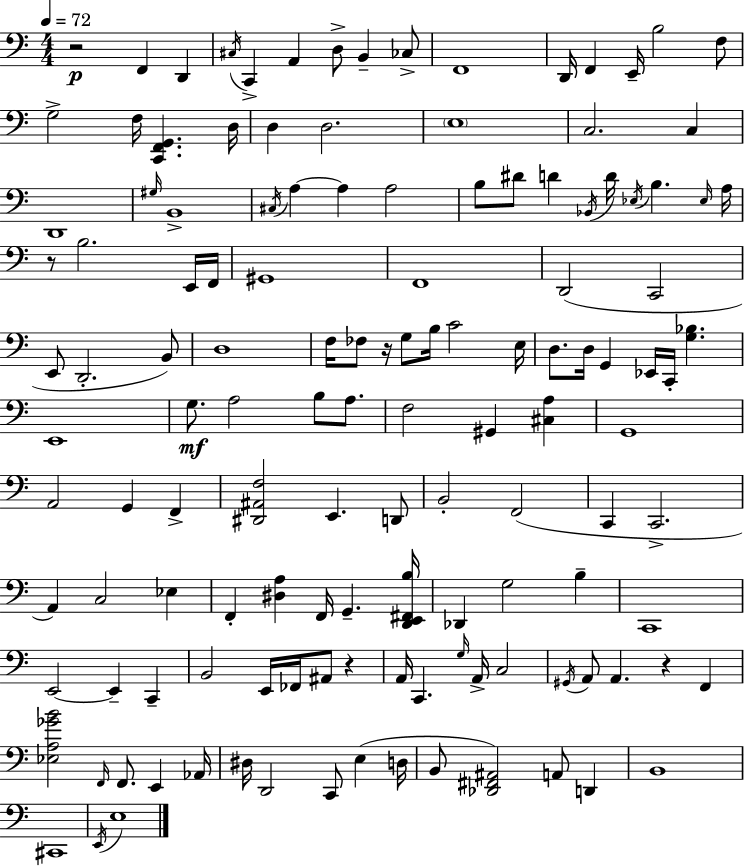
R/h F2/q D2/q {C#3/s} C2/q A2/q D3/e B2/q Cb3/e F2/w D2/s F2/q E2/s B3/h F3/e G3/h F3/s [C2,F2,G2]/q. D3/s D3/q D3/h. E3/w C3/h. C3/q D2/w {G#3/s} B2/w {C#3/s} A3/q A3/q A3/h B3/e D#4/e D4/q {Bb2/s} D4/s {Eb3/s} B3/q. {Eb3/s} A3/s R/e B3/h. E2/s F2/s G#2/w F2/w D2/h C2/h E2/e D2/h. B2/e D3/w F3/s Fb3/e R/s G3/e B3/s C4/h E3/s D3/e. D3/s G2/q Eb2/s C2/s [G3,Bb3]/q. E2/w G3/e. A3/h B3/e A3/e. F3/h G#2/q [C#3,A3]/q G2/w A2/h G2/q F2/q [D#2,A#2,F3]/h E2/q. D2/e B2/h F2/h C2/q C2/h. A2/q C3/h Eb3/q F2/q [D#3,A3]/q F2/s G2/q. [D2,E2,F#2,B3]/s Db2/q G3/h B3/q C2/w E2/h E2/q C2/q B2/h E2/s Fb2/s A#2/e R/q A2/s C2/q. {G3/s} A2/s C3/h {G#2/s} A2/e A2/q. R/q F2/q [Eb3,A3,Gb4,B4]/h {F2/s} F2/e. E2/q Ab2/s D#3/s D2/h C2/e E3/q D3/s B2/e [Db2,F#2,A#2]/h A2/e D2/q B2/w C#2/w {E2/s} E3/w